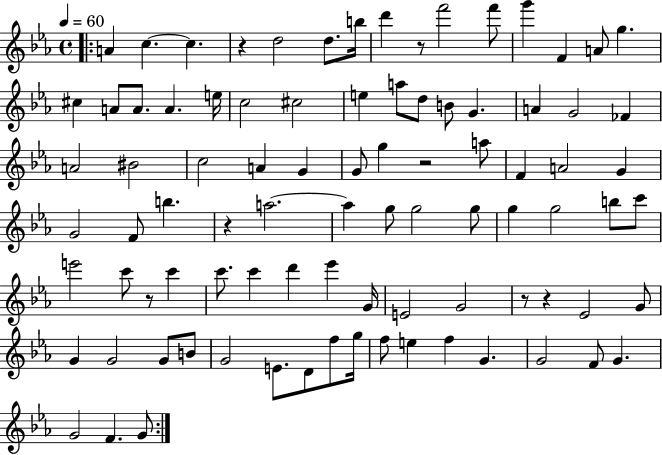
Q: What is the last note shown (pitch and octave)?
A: G4